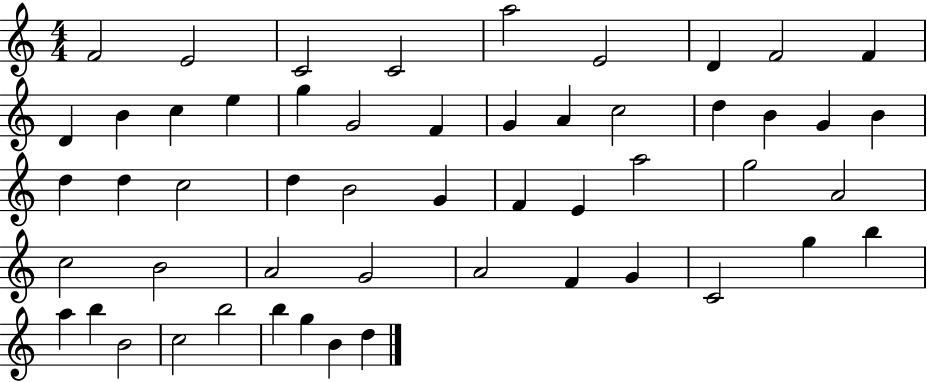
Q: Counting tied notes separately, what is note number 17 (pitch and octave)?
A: G4